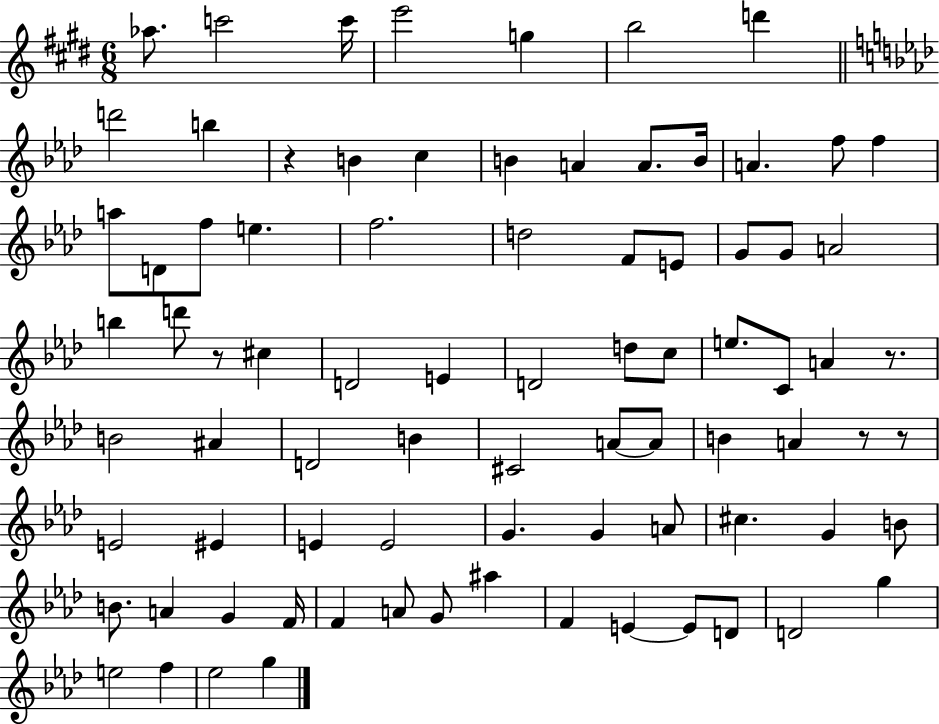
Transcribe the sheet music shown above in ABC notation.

X:1
T:
M:6/8
L:1/8
K:E
_a3/2 =c'4 =c'/2 | e'4 =g2 | b4 =d'2 ||
K:Fm
=d'4 =b2 | z2 =B2 c2 | =B2 =A2 =A3/2 =B/2 | =A3 f f2 |
=a =D f =e3 | f6 | =d4 F =E | G G =A4 |
=b2 =d' z ^c2 | =D4 =E2 | =D4 =d c | =e3/2 C =A2 z3/2 |
=B4 ^A2 | =D4 =B2 | ^C4 =A- =A | =B2 =A2 z z |
=E4 ^E2 | =E2 =E4 | G3 G2 =A | ^c3 G2 =B |
=B3/2 =A2 G2 F/2 | F2 =A G ^a2 | F2 =E2- =E =D | =D4 g2 |
=e4 f2 | e4 g2 |]